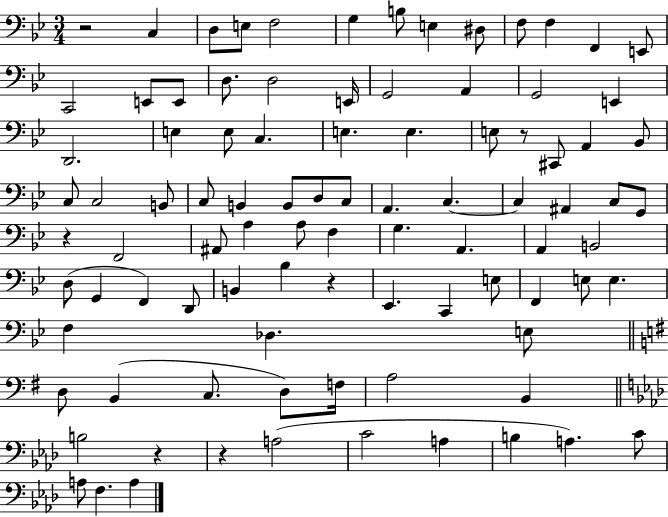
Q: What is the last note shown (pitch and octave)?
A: A3